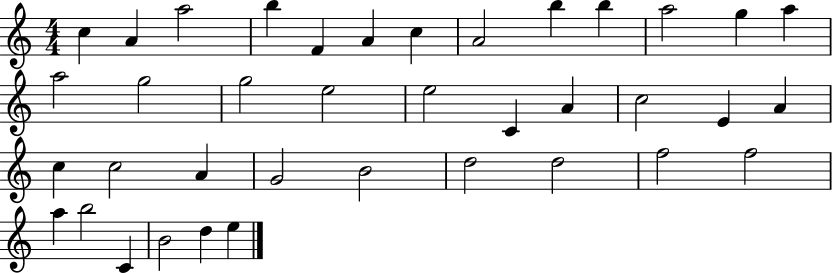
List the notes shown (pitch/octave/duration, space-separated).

C5/q A4/q A5/h B5/q F4/q A4/q C5/q A4/h B5/q B5/q A5/h G5/q A5/q A5/h G5/h G5/h E5/h E5/h C4/q A4/q C5/h E4/q A4/q C5/q C5/h A4/q G4/h B4/h D5/h D5/h F5/h F5/h A5/q B5/h C4/q B4/h D5/q E5/q